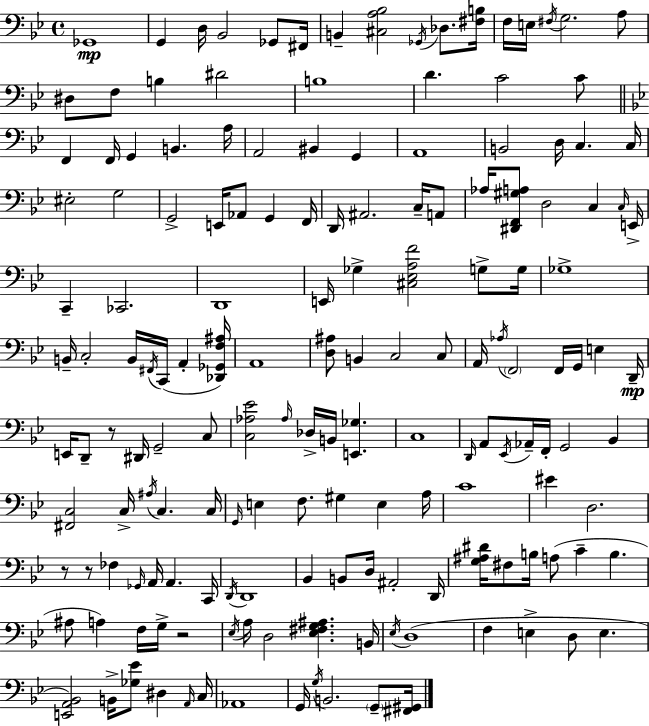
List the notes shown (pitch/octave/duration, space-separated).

Gb2/w G2/q D3/s Bb2/h Gb2/e F#2/s B2/q [C#3,A3,Bb3]/h {Gb2/s} Db3/e. [F#3,B3]/s F3/s E3/s {F#3/s} G3/h. A3/e D#3/e F3/e B3/q D#4/h B3/w D4/q. C4/h C4/e F2/q F2/s G2/q B2/q. A3/s A2/h B#2/q G2/q A2/w B2/h D3/s C3/q. C3/s E#3/h G3/h G2/h E2/s Ab2/e G2/q F2/s D2/s A#2/h. C3/s A2/e Ab3/s [D#2,F2,G#3,A3]/e D3/h C3/q {C3/s} E2/s C2/q Cb2/h. D2/w E2/s Gb3/q [C#3,Eb3,A3,F4]/h G3/e G3/s Gb3/w B2/s C3/h B2/s {F#2/s} C2/s A2/q [Db2,Gb2,F3,A#3]/s A2/w [D3,A#3]/e B2/q C3/h C3/e A2/s {Ab3/s} F2/h F2/s G2/s E3/q D2/s E2/s D2/e R/e D#2/s G2/h C3/e [C3,Ab3,Eb4]/h {Ab3/s} Db3/s B2/s [E2,Gb3]/q. C3/w {D2/s} A2/e {Eb2/s} Ab2/s F2/s G2/h Bb2/q [F#2,C3]/h C3/s {A#3/s} C3/q. C3/s {G2/s} E3/q F3/e. G#3/q E3/q A3/s C4/w E#4/q D3/h. R/e R/e Fb3/q {Gb2/s} A2/s A2/q. C2/s {D2/s} D2/w Bb2/q B2/e D3/s A#2/h D2/s [G3,A#3,D#4]/s F#3/e B3/s A3/e C4/q B3/q. A#3/e A3/q F3/s G3/s R/h {Eb3/s} A3/s D3/h [Eb3,F#3,G3,A#3]/q. B2/s {Eb3/s} D3/w F3/q E3/q D3/e E3/q. [E2,A2,Bb2]/h B2/s [Gb3,Eb4]/e D#3/q {A2/s} C3/s Ab2/w G2/s {G3/s} B2/h. G2/e [F#2,G#2]/s